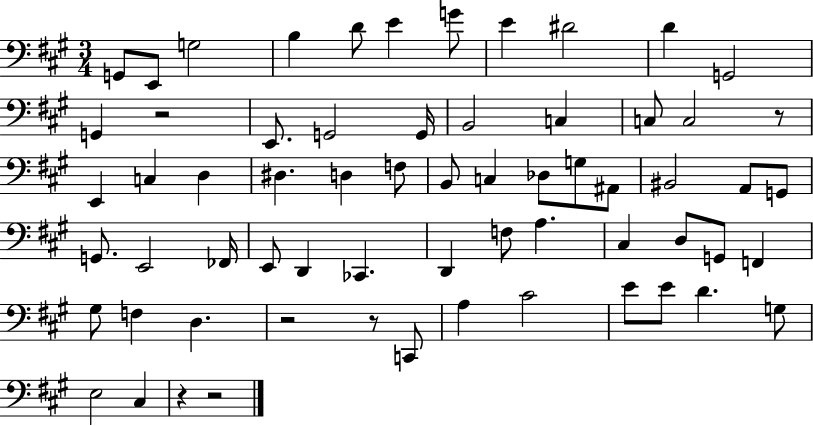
{
  \clef bass
  \numericTimeSignature
  \time 3/4
  \key a \major
  g,8 e,8 g2 | b4 d'8 e'4 g'8 | e'4 dis'2 | d'4 g,2 | \break g,4 r2 | e,8. g,2 g,16 | b,2 c4 | c8 c2 r8 | \break e,4 c4 d4 | dis4. d4 f8 | b,8 c4 des8 g8 ais,8 | bis,2 a,8 g,8 | \break g,8. e,2 fes,16 | e,8 d,4 ces,4. | d,4 f8 a4. | cis4 d8 g,8 f,4 | \break gis8 f4 d4. | r2 r8 c,8 | a4 cis'2 | e'8 e'8 d'4. g8 | \break e2 cis4 | r4 r2 | \bar "|."
}